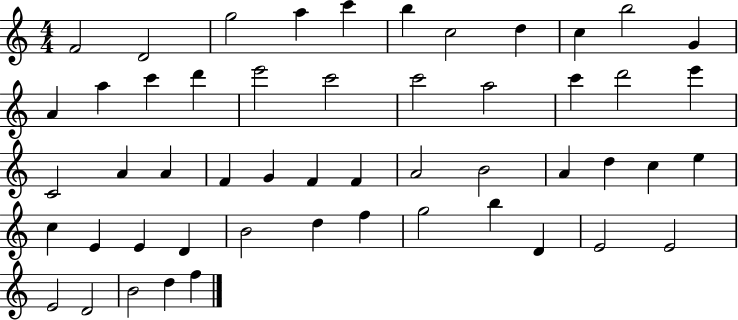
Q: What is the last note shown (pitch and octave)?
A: F5